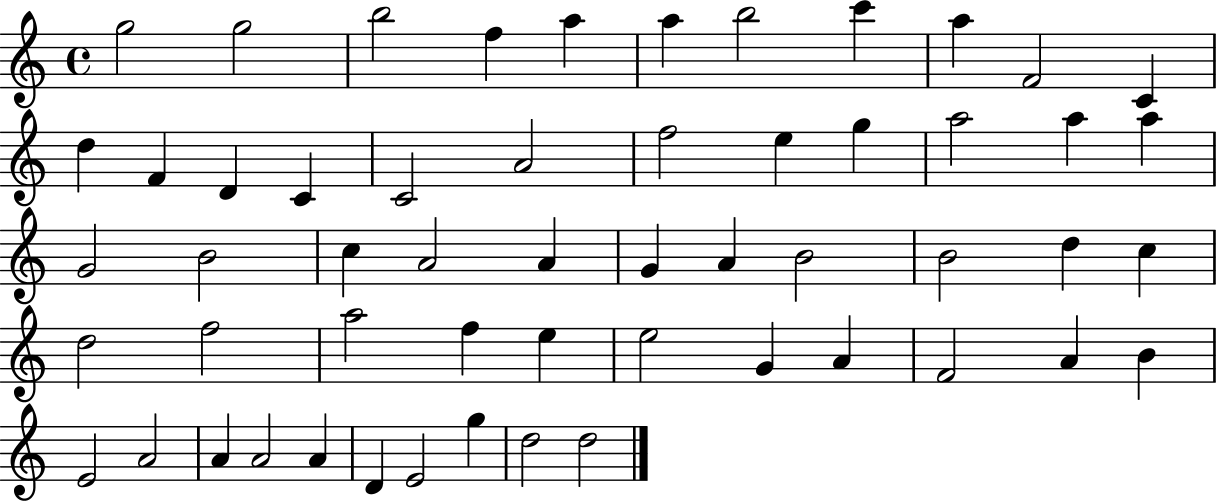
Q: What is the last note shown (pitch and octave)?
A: D5